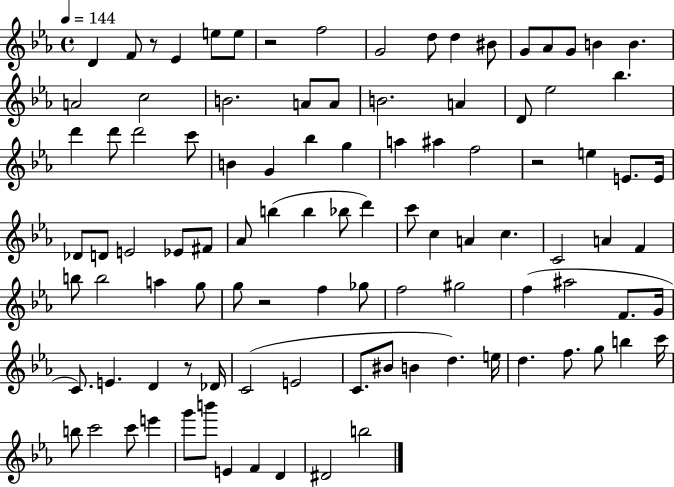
D4/q F4/e R/e Eb4/q E5/e E5/e R/h F5/h G4/h D5/e D5/q B#4/e G4/e Ab4/e G4/e B4/q B4/q. A4/h C5/h B4/h. A4/e A4/e B4/h. A4/q D4/e Eb5/h Bb5/q. D6/q D6/e D6/h C6/e B4/q G4/q Bb5/q G5/q A5/q A#5/q F5/h R/h E5/q E4/e. E4/s Db4/e D4/e E4/h Eb4/e F#4/e Ab4/e B5/q B5/q Bb5/e D6/q C6/e C5/q A4/q C5/q. C4/h A4/q F4/q B5/e B5/h A5/q G5/e G5/e R/h F5/q Gb5/e F5/h G#5/h F5/q A#5/h F4/e. G4/s C4/e. E4/q. D4/q R/e Db4/s C4/h E4/h C4/e. B#4/e B4/q D5/q. E5/s D5/q. F5/e. G5/e B5/q C6/s B5/e C6/h C6/e E6/q G6/e B6/e E4/q F4/q D4/q D#4/h B5/h